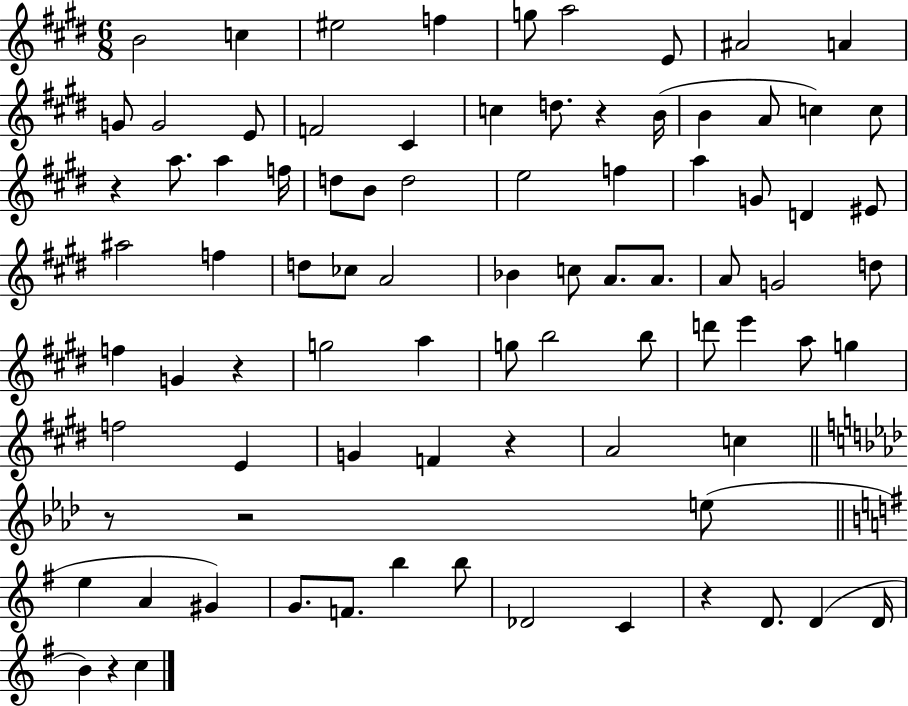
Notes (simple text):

B4/h C5/q E#5/h F5/q G5/e A5/h E4/e A#4/h A4/q G4/e G4/h E4/e F4/h C#4/q C5/q D5/e. R/q B4/s B4/q A4/e C5/q C5/e R/q A5/e. A5/q F5/s D5/e B4/e D5/h E5/h F5/q A5/q G4/e D4/q E#4/e A#5/h F5/q D5/e Cb5/e A4/h Bb4/q C5/e A4/e. A4/e. A4/e G4/h D5/e F5/q G4/q R/q G5/h A5/q G5/e B5/h B5/e D6/e E6/q A5/e G5/q F5/h E4/q G4/q F4/q R/q A4/h C5/q R/e R/h E5/e E5/q A4/q G#4/q G4/e. F4/e. B5/q B5/e Db4/h C4/q R/q D4/e. D4/q D4/s B4/q R/q C5/q